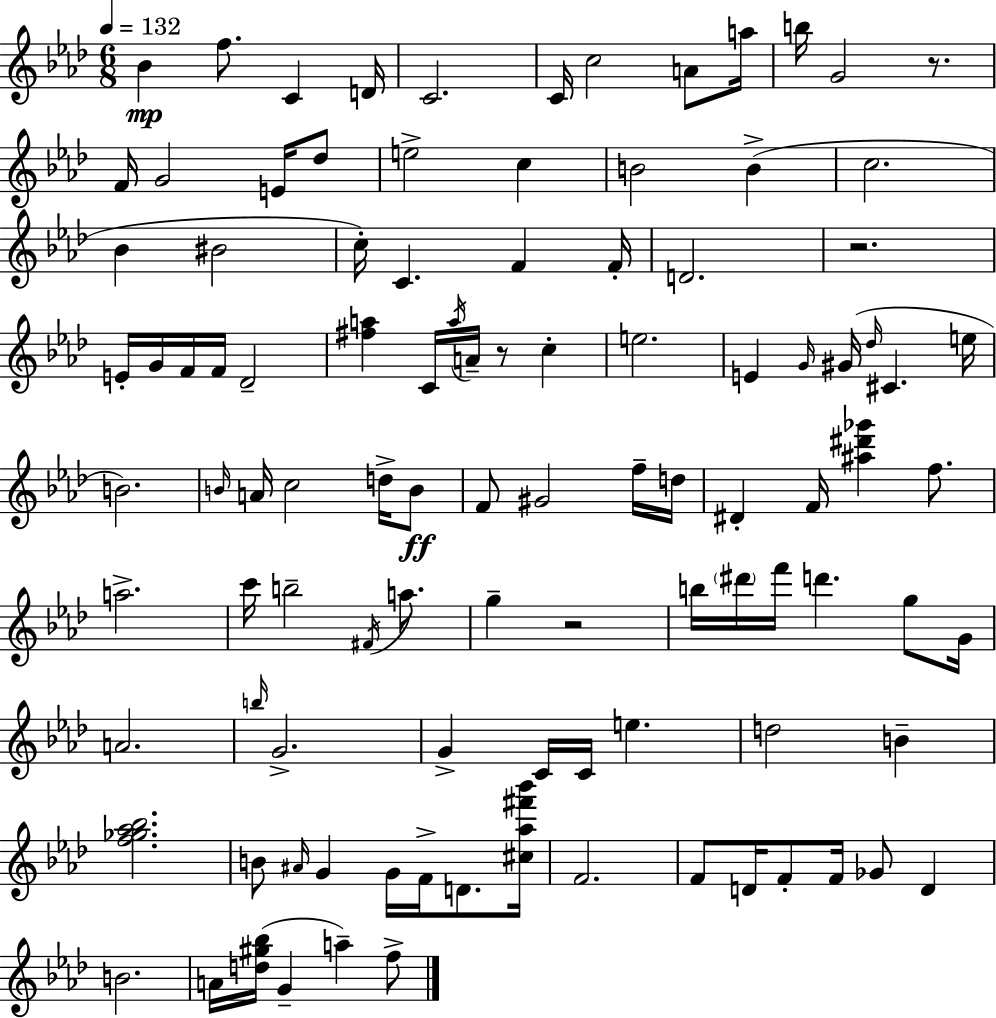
Bb4/q F5/e. C4/q D4/s C4/h. C4/s C5/h A4/e A5/s B5/s G4/h R/e. F4/s G4/h E4/s Db5/e E5/h C5/q B4/h B4/q C5/h. Bb4/q B#4/h C5/s C4/q. F4/q F4/s D4/h. R/h. E4/s G4/s F4/s F4/s Db4/h [F#5,A5]/q C4/s {A5/s} A4/s R/e C5/q E5/h. E4/q {G4/s} G#4/s {Db5/s} C#4/q. E5/s B4/h. {B4/s} A4/s C5/h D5/s B4/e F4/e G#4/h F5/s D5/s D#4/q F4/s [A#5,D#6,Gb6]/q F5/e. A5/h. C6/s B5/h {F#4/s} A5/e. G5/q R/h B5/s D#6/s F6/s D6/q. G5/e G4/s A4/h. {B5/s} G4/h. G4/q C4/s C4/s E5/q. D5/h B4/q [F5,Gb5,Ab5,Bb5]/h. B4/e {A#4/s} G4/q G4/s F4/s D4/e. [C#5,Ab5,F#6,Bb6]/s F4/h. F4/e D4/s F4/e F4/s Gb4/e D4/q B4/h. A4/s [D5,G#5,Bb5]/s G4/q A5/q F5/e